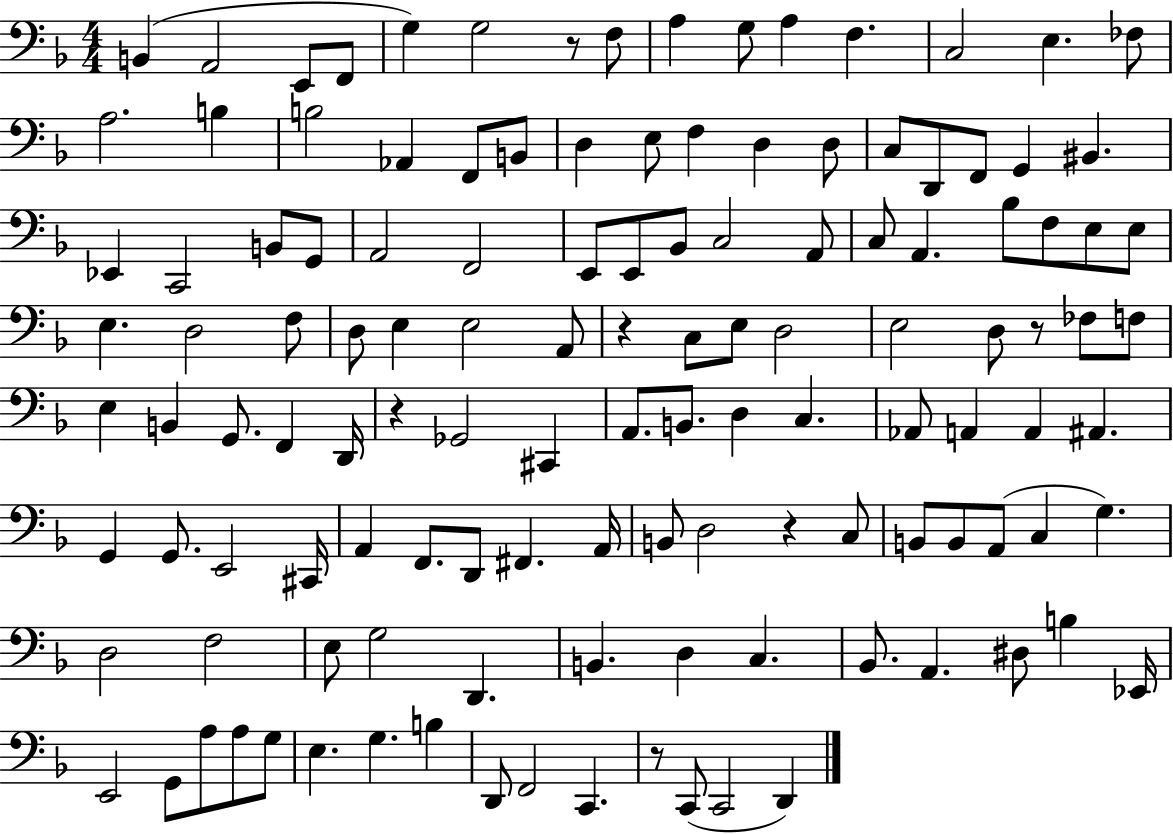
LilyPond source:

{
  \clef bass
  \numericTimeSignature
  \time 4/4
  \key f \major
  b,4( a,2 e,8 f,8 | g4) g2 r8 f8 | a4 g8 a4 f4. | c2 e4. fes8 | \break a2. b4 | b2 aes,4 f,8 b,8 | d4 e8 f4 d4 d8 | c8 d,8 f,8 g,4 bis,4. | \break ees,4 c,2 b,8 g,8 | a,2 f,2 | e,8 e,8 bes,8 c2 a,8 | c8 a,4. bes8 f8 e8 e8 | \break e4. d2 f8 | d8 e4 e2 a,8 | r4 c8 e8 d2 | e2 d8 r8 fes8 f8 | \break e4 b,4 g,8. f,4 d,16 | r4 ges,2 cis,4 | a,8. b,8. d4 c4. | aes,8 a,4 a,4 ais,4. | \break g,4 g,8. e,2 cis,16 | a,4 f,8. d,8 fis,4. a,16 | b,8 d2 r4 c8 | b,8 b,8 a,8( c4 g4.) | \break d2 f2 | e8 g2 d,4. | b,4. d4 c4. | bes,8. a,4. dis8 b4 ees,16 | \break e,2 g,8 a8 a8 g8 | e4. g4. b4 | d,8 f,2 c,4. | r8 c,8( c,2 d,4) | \break \bar "|."
}